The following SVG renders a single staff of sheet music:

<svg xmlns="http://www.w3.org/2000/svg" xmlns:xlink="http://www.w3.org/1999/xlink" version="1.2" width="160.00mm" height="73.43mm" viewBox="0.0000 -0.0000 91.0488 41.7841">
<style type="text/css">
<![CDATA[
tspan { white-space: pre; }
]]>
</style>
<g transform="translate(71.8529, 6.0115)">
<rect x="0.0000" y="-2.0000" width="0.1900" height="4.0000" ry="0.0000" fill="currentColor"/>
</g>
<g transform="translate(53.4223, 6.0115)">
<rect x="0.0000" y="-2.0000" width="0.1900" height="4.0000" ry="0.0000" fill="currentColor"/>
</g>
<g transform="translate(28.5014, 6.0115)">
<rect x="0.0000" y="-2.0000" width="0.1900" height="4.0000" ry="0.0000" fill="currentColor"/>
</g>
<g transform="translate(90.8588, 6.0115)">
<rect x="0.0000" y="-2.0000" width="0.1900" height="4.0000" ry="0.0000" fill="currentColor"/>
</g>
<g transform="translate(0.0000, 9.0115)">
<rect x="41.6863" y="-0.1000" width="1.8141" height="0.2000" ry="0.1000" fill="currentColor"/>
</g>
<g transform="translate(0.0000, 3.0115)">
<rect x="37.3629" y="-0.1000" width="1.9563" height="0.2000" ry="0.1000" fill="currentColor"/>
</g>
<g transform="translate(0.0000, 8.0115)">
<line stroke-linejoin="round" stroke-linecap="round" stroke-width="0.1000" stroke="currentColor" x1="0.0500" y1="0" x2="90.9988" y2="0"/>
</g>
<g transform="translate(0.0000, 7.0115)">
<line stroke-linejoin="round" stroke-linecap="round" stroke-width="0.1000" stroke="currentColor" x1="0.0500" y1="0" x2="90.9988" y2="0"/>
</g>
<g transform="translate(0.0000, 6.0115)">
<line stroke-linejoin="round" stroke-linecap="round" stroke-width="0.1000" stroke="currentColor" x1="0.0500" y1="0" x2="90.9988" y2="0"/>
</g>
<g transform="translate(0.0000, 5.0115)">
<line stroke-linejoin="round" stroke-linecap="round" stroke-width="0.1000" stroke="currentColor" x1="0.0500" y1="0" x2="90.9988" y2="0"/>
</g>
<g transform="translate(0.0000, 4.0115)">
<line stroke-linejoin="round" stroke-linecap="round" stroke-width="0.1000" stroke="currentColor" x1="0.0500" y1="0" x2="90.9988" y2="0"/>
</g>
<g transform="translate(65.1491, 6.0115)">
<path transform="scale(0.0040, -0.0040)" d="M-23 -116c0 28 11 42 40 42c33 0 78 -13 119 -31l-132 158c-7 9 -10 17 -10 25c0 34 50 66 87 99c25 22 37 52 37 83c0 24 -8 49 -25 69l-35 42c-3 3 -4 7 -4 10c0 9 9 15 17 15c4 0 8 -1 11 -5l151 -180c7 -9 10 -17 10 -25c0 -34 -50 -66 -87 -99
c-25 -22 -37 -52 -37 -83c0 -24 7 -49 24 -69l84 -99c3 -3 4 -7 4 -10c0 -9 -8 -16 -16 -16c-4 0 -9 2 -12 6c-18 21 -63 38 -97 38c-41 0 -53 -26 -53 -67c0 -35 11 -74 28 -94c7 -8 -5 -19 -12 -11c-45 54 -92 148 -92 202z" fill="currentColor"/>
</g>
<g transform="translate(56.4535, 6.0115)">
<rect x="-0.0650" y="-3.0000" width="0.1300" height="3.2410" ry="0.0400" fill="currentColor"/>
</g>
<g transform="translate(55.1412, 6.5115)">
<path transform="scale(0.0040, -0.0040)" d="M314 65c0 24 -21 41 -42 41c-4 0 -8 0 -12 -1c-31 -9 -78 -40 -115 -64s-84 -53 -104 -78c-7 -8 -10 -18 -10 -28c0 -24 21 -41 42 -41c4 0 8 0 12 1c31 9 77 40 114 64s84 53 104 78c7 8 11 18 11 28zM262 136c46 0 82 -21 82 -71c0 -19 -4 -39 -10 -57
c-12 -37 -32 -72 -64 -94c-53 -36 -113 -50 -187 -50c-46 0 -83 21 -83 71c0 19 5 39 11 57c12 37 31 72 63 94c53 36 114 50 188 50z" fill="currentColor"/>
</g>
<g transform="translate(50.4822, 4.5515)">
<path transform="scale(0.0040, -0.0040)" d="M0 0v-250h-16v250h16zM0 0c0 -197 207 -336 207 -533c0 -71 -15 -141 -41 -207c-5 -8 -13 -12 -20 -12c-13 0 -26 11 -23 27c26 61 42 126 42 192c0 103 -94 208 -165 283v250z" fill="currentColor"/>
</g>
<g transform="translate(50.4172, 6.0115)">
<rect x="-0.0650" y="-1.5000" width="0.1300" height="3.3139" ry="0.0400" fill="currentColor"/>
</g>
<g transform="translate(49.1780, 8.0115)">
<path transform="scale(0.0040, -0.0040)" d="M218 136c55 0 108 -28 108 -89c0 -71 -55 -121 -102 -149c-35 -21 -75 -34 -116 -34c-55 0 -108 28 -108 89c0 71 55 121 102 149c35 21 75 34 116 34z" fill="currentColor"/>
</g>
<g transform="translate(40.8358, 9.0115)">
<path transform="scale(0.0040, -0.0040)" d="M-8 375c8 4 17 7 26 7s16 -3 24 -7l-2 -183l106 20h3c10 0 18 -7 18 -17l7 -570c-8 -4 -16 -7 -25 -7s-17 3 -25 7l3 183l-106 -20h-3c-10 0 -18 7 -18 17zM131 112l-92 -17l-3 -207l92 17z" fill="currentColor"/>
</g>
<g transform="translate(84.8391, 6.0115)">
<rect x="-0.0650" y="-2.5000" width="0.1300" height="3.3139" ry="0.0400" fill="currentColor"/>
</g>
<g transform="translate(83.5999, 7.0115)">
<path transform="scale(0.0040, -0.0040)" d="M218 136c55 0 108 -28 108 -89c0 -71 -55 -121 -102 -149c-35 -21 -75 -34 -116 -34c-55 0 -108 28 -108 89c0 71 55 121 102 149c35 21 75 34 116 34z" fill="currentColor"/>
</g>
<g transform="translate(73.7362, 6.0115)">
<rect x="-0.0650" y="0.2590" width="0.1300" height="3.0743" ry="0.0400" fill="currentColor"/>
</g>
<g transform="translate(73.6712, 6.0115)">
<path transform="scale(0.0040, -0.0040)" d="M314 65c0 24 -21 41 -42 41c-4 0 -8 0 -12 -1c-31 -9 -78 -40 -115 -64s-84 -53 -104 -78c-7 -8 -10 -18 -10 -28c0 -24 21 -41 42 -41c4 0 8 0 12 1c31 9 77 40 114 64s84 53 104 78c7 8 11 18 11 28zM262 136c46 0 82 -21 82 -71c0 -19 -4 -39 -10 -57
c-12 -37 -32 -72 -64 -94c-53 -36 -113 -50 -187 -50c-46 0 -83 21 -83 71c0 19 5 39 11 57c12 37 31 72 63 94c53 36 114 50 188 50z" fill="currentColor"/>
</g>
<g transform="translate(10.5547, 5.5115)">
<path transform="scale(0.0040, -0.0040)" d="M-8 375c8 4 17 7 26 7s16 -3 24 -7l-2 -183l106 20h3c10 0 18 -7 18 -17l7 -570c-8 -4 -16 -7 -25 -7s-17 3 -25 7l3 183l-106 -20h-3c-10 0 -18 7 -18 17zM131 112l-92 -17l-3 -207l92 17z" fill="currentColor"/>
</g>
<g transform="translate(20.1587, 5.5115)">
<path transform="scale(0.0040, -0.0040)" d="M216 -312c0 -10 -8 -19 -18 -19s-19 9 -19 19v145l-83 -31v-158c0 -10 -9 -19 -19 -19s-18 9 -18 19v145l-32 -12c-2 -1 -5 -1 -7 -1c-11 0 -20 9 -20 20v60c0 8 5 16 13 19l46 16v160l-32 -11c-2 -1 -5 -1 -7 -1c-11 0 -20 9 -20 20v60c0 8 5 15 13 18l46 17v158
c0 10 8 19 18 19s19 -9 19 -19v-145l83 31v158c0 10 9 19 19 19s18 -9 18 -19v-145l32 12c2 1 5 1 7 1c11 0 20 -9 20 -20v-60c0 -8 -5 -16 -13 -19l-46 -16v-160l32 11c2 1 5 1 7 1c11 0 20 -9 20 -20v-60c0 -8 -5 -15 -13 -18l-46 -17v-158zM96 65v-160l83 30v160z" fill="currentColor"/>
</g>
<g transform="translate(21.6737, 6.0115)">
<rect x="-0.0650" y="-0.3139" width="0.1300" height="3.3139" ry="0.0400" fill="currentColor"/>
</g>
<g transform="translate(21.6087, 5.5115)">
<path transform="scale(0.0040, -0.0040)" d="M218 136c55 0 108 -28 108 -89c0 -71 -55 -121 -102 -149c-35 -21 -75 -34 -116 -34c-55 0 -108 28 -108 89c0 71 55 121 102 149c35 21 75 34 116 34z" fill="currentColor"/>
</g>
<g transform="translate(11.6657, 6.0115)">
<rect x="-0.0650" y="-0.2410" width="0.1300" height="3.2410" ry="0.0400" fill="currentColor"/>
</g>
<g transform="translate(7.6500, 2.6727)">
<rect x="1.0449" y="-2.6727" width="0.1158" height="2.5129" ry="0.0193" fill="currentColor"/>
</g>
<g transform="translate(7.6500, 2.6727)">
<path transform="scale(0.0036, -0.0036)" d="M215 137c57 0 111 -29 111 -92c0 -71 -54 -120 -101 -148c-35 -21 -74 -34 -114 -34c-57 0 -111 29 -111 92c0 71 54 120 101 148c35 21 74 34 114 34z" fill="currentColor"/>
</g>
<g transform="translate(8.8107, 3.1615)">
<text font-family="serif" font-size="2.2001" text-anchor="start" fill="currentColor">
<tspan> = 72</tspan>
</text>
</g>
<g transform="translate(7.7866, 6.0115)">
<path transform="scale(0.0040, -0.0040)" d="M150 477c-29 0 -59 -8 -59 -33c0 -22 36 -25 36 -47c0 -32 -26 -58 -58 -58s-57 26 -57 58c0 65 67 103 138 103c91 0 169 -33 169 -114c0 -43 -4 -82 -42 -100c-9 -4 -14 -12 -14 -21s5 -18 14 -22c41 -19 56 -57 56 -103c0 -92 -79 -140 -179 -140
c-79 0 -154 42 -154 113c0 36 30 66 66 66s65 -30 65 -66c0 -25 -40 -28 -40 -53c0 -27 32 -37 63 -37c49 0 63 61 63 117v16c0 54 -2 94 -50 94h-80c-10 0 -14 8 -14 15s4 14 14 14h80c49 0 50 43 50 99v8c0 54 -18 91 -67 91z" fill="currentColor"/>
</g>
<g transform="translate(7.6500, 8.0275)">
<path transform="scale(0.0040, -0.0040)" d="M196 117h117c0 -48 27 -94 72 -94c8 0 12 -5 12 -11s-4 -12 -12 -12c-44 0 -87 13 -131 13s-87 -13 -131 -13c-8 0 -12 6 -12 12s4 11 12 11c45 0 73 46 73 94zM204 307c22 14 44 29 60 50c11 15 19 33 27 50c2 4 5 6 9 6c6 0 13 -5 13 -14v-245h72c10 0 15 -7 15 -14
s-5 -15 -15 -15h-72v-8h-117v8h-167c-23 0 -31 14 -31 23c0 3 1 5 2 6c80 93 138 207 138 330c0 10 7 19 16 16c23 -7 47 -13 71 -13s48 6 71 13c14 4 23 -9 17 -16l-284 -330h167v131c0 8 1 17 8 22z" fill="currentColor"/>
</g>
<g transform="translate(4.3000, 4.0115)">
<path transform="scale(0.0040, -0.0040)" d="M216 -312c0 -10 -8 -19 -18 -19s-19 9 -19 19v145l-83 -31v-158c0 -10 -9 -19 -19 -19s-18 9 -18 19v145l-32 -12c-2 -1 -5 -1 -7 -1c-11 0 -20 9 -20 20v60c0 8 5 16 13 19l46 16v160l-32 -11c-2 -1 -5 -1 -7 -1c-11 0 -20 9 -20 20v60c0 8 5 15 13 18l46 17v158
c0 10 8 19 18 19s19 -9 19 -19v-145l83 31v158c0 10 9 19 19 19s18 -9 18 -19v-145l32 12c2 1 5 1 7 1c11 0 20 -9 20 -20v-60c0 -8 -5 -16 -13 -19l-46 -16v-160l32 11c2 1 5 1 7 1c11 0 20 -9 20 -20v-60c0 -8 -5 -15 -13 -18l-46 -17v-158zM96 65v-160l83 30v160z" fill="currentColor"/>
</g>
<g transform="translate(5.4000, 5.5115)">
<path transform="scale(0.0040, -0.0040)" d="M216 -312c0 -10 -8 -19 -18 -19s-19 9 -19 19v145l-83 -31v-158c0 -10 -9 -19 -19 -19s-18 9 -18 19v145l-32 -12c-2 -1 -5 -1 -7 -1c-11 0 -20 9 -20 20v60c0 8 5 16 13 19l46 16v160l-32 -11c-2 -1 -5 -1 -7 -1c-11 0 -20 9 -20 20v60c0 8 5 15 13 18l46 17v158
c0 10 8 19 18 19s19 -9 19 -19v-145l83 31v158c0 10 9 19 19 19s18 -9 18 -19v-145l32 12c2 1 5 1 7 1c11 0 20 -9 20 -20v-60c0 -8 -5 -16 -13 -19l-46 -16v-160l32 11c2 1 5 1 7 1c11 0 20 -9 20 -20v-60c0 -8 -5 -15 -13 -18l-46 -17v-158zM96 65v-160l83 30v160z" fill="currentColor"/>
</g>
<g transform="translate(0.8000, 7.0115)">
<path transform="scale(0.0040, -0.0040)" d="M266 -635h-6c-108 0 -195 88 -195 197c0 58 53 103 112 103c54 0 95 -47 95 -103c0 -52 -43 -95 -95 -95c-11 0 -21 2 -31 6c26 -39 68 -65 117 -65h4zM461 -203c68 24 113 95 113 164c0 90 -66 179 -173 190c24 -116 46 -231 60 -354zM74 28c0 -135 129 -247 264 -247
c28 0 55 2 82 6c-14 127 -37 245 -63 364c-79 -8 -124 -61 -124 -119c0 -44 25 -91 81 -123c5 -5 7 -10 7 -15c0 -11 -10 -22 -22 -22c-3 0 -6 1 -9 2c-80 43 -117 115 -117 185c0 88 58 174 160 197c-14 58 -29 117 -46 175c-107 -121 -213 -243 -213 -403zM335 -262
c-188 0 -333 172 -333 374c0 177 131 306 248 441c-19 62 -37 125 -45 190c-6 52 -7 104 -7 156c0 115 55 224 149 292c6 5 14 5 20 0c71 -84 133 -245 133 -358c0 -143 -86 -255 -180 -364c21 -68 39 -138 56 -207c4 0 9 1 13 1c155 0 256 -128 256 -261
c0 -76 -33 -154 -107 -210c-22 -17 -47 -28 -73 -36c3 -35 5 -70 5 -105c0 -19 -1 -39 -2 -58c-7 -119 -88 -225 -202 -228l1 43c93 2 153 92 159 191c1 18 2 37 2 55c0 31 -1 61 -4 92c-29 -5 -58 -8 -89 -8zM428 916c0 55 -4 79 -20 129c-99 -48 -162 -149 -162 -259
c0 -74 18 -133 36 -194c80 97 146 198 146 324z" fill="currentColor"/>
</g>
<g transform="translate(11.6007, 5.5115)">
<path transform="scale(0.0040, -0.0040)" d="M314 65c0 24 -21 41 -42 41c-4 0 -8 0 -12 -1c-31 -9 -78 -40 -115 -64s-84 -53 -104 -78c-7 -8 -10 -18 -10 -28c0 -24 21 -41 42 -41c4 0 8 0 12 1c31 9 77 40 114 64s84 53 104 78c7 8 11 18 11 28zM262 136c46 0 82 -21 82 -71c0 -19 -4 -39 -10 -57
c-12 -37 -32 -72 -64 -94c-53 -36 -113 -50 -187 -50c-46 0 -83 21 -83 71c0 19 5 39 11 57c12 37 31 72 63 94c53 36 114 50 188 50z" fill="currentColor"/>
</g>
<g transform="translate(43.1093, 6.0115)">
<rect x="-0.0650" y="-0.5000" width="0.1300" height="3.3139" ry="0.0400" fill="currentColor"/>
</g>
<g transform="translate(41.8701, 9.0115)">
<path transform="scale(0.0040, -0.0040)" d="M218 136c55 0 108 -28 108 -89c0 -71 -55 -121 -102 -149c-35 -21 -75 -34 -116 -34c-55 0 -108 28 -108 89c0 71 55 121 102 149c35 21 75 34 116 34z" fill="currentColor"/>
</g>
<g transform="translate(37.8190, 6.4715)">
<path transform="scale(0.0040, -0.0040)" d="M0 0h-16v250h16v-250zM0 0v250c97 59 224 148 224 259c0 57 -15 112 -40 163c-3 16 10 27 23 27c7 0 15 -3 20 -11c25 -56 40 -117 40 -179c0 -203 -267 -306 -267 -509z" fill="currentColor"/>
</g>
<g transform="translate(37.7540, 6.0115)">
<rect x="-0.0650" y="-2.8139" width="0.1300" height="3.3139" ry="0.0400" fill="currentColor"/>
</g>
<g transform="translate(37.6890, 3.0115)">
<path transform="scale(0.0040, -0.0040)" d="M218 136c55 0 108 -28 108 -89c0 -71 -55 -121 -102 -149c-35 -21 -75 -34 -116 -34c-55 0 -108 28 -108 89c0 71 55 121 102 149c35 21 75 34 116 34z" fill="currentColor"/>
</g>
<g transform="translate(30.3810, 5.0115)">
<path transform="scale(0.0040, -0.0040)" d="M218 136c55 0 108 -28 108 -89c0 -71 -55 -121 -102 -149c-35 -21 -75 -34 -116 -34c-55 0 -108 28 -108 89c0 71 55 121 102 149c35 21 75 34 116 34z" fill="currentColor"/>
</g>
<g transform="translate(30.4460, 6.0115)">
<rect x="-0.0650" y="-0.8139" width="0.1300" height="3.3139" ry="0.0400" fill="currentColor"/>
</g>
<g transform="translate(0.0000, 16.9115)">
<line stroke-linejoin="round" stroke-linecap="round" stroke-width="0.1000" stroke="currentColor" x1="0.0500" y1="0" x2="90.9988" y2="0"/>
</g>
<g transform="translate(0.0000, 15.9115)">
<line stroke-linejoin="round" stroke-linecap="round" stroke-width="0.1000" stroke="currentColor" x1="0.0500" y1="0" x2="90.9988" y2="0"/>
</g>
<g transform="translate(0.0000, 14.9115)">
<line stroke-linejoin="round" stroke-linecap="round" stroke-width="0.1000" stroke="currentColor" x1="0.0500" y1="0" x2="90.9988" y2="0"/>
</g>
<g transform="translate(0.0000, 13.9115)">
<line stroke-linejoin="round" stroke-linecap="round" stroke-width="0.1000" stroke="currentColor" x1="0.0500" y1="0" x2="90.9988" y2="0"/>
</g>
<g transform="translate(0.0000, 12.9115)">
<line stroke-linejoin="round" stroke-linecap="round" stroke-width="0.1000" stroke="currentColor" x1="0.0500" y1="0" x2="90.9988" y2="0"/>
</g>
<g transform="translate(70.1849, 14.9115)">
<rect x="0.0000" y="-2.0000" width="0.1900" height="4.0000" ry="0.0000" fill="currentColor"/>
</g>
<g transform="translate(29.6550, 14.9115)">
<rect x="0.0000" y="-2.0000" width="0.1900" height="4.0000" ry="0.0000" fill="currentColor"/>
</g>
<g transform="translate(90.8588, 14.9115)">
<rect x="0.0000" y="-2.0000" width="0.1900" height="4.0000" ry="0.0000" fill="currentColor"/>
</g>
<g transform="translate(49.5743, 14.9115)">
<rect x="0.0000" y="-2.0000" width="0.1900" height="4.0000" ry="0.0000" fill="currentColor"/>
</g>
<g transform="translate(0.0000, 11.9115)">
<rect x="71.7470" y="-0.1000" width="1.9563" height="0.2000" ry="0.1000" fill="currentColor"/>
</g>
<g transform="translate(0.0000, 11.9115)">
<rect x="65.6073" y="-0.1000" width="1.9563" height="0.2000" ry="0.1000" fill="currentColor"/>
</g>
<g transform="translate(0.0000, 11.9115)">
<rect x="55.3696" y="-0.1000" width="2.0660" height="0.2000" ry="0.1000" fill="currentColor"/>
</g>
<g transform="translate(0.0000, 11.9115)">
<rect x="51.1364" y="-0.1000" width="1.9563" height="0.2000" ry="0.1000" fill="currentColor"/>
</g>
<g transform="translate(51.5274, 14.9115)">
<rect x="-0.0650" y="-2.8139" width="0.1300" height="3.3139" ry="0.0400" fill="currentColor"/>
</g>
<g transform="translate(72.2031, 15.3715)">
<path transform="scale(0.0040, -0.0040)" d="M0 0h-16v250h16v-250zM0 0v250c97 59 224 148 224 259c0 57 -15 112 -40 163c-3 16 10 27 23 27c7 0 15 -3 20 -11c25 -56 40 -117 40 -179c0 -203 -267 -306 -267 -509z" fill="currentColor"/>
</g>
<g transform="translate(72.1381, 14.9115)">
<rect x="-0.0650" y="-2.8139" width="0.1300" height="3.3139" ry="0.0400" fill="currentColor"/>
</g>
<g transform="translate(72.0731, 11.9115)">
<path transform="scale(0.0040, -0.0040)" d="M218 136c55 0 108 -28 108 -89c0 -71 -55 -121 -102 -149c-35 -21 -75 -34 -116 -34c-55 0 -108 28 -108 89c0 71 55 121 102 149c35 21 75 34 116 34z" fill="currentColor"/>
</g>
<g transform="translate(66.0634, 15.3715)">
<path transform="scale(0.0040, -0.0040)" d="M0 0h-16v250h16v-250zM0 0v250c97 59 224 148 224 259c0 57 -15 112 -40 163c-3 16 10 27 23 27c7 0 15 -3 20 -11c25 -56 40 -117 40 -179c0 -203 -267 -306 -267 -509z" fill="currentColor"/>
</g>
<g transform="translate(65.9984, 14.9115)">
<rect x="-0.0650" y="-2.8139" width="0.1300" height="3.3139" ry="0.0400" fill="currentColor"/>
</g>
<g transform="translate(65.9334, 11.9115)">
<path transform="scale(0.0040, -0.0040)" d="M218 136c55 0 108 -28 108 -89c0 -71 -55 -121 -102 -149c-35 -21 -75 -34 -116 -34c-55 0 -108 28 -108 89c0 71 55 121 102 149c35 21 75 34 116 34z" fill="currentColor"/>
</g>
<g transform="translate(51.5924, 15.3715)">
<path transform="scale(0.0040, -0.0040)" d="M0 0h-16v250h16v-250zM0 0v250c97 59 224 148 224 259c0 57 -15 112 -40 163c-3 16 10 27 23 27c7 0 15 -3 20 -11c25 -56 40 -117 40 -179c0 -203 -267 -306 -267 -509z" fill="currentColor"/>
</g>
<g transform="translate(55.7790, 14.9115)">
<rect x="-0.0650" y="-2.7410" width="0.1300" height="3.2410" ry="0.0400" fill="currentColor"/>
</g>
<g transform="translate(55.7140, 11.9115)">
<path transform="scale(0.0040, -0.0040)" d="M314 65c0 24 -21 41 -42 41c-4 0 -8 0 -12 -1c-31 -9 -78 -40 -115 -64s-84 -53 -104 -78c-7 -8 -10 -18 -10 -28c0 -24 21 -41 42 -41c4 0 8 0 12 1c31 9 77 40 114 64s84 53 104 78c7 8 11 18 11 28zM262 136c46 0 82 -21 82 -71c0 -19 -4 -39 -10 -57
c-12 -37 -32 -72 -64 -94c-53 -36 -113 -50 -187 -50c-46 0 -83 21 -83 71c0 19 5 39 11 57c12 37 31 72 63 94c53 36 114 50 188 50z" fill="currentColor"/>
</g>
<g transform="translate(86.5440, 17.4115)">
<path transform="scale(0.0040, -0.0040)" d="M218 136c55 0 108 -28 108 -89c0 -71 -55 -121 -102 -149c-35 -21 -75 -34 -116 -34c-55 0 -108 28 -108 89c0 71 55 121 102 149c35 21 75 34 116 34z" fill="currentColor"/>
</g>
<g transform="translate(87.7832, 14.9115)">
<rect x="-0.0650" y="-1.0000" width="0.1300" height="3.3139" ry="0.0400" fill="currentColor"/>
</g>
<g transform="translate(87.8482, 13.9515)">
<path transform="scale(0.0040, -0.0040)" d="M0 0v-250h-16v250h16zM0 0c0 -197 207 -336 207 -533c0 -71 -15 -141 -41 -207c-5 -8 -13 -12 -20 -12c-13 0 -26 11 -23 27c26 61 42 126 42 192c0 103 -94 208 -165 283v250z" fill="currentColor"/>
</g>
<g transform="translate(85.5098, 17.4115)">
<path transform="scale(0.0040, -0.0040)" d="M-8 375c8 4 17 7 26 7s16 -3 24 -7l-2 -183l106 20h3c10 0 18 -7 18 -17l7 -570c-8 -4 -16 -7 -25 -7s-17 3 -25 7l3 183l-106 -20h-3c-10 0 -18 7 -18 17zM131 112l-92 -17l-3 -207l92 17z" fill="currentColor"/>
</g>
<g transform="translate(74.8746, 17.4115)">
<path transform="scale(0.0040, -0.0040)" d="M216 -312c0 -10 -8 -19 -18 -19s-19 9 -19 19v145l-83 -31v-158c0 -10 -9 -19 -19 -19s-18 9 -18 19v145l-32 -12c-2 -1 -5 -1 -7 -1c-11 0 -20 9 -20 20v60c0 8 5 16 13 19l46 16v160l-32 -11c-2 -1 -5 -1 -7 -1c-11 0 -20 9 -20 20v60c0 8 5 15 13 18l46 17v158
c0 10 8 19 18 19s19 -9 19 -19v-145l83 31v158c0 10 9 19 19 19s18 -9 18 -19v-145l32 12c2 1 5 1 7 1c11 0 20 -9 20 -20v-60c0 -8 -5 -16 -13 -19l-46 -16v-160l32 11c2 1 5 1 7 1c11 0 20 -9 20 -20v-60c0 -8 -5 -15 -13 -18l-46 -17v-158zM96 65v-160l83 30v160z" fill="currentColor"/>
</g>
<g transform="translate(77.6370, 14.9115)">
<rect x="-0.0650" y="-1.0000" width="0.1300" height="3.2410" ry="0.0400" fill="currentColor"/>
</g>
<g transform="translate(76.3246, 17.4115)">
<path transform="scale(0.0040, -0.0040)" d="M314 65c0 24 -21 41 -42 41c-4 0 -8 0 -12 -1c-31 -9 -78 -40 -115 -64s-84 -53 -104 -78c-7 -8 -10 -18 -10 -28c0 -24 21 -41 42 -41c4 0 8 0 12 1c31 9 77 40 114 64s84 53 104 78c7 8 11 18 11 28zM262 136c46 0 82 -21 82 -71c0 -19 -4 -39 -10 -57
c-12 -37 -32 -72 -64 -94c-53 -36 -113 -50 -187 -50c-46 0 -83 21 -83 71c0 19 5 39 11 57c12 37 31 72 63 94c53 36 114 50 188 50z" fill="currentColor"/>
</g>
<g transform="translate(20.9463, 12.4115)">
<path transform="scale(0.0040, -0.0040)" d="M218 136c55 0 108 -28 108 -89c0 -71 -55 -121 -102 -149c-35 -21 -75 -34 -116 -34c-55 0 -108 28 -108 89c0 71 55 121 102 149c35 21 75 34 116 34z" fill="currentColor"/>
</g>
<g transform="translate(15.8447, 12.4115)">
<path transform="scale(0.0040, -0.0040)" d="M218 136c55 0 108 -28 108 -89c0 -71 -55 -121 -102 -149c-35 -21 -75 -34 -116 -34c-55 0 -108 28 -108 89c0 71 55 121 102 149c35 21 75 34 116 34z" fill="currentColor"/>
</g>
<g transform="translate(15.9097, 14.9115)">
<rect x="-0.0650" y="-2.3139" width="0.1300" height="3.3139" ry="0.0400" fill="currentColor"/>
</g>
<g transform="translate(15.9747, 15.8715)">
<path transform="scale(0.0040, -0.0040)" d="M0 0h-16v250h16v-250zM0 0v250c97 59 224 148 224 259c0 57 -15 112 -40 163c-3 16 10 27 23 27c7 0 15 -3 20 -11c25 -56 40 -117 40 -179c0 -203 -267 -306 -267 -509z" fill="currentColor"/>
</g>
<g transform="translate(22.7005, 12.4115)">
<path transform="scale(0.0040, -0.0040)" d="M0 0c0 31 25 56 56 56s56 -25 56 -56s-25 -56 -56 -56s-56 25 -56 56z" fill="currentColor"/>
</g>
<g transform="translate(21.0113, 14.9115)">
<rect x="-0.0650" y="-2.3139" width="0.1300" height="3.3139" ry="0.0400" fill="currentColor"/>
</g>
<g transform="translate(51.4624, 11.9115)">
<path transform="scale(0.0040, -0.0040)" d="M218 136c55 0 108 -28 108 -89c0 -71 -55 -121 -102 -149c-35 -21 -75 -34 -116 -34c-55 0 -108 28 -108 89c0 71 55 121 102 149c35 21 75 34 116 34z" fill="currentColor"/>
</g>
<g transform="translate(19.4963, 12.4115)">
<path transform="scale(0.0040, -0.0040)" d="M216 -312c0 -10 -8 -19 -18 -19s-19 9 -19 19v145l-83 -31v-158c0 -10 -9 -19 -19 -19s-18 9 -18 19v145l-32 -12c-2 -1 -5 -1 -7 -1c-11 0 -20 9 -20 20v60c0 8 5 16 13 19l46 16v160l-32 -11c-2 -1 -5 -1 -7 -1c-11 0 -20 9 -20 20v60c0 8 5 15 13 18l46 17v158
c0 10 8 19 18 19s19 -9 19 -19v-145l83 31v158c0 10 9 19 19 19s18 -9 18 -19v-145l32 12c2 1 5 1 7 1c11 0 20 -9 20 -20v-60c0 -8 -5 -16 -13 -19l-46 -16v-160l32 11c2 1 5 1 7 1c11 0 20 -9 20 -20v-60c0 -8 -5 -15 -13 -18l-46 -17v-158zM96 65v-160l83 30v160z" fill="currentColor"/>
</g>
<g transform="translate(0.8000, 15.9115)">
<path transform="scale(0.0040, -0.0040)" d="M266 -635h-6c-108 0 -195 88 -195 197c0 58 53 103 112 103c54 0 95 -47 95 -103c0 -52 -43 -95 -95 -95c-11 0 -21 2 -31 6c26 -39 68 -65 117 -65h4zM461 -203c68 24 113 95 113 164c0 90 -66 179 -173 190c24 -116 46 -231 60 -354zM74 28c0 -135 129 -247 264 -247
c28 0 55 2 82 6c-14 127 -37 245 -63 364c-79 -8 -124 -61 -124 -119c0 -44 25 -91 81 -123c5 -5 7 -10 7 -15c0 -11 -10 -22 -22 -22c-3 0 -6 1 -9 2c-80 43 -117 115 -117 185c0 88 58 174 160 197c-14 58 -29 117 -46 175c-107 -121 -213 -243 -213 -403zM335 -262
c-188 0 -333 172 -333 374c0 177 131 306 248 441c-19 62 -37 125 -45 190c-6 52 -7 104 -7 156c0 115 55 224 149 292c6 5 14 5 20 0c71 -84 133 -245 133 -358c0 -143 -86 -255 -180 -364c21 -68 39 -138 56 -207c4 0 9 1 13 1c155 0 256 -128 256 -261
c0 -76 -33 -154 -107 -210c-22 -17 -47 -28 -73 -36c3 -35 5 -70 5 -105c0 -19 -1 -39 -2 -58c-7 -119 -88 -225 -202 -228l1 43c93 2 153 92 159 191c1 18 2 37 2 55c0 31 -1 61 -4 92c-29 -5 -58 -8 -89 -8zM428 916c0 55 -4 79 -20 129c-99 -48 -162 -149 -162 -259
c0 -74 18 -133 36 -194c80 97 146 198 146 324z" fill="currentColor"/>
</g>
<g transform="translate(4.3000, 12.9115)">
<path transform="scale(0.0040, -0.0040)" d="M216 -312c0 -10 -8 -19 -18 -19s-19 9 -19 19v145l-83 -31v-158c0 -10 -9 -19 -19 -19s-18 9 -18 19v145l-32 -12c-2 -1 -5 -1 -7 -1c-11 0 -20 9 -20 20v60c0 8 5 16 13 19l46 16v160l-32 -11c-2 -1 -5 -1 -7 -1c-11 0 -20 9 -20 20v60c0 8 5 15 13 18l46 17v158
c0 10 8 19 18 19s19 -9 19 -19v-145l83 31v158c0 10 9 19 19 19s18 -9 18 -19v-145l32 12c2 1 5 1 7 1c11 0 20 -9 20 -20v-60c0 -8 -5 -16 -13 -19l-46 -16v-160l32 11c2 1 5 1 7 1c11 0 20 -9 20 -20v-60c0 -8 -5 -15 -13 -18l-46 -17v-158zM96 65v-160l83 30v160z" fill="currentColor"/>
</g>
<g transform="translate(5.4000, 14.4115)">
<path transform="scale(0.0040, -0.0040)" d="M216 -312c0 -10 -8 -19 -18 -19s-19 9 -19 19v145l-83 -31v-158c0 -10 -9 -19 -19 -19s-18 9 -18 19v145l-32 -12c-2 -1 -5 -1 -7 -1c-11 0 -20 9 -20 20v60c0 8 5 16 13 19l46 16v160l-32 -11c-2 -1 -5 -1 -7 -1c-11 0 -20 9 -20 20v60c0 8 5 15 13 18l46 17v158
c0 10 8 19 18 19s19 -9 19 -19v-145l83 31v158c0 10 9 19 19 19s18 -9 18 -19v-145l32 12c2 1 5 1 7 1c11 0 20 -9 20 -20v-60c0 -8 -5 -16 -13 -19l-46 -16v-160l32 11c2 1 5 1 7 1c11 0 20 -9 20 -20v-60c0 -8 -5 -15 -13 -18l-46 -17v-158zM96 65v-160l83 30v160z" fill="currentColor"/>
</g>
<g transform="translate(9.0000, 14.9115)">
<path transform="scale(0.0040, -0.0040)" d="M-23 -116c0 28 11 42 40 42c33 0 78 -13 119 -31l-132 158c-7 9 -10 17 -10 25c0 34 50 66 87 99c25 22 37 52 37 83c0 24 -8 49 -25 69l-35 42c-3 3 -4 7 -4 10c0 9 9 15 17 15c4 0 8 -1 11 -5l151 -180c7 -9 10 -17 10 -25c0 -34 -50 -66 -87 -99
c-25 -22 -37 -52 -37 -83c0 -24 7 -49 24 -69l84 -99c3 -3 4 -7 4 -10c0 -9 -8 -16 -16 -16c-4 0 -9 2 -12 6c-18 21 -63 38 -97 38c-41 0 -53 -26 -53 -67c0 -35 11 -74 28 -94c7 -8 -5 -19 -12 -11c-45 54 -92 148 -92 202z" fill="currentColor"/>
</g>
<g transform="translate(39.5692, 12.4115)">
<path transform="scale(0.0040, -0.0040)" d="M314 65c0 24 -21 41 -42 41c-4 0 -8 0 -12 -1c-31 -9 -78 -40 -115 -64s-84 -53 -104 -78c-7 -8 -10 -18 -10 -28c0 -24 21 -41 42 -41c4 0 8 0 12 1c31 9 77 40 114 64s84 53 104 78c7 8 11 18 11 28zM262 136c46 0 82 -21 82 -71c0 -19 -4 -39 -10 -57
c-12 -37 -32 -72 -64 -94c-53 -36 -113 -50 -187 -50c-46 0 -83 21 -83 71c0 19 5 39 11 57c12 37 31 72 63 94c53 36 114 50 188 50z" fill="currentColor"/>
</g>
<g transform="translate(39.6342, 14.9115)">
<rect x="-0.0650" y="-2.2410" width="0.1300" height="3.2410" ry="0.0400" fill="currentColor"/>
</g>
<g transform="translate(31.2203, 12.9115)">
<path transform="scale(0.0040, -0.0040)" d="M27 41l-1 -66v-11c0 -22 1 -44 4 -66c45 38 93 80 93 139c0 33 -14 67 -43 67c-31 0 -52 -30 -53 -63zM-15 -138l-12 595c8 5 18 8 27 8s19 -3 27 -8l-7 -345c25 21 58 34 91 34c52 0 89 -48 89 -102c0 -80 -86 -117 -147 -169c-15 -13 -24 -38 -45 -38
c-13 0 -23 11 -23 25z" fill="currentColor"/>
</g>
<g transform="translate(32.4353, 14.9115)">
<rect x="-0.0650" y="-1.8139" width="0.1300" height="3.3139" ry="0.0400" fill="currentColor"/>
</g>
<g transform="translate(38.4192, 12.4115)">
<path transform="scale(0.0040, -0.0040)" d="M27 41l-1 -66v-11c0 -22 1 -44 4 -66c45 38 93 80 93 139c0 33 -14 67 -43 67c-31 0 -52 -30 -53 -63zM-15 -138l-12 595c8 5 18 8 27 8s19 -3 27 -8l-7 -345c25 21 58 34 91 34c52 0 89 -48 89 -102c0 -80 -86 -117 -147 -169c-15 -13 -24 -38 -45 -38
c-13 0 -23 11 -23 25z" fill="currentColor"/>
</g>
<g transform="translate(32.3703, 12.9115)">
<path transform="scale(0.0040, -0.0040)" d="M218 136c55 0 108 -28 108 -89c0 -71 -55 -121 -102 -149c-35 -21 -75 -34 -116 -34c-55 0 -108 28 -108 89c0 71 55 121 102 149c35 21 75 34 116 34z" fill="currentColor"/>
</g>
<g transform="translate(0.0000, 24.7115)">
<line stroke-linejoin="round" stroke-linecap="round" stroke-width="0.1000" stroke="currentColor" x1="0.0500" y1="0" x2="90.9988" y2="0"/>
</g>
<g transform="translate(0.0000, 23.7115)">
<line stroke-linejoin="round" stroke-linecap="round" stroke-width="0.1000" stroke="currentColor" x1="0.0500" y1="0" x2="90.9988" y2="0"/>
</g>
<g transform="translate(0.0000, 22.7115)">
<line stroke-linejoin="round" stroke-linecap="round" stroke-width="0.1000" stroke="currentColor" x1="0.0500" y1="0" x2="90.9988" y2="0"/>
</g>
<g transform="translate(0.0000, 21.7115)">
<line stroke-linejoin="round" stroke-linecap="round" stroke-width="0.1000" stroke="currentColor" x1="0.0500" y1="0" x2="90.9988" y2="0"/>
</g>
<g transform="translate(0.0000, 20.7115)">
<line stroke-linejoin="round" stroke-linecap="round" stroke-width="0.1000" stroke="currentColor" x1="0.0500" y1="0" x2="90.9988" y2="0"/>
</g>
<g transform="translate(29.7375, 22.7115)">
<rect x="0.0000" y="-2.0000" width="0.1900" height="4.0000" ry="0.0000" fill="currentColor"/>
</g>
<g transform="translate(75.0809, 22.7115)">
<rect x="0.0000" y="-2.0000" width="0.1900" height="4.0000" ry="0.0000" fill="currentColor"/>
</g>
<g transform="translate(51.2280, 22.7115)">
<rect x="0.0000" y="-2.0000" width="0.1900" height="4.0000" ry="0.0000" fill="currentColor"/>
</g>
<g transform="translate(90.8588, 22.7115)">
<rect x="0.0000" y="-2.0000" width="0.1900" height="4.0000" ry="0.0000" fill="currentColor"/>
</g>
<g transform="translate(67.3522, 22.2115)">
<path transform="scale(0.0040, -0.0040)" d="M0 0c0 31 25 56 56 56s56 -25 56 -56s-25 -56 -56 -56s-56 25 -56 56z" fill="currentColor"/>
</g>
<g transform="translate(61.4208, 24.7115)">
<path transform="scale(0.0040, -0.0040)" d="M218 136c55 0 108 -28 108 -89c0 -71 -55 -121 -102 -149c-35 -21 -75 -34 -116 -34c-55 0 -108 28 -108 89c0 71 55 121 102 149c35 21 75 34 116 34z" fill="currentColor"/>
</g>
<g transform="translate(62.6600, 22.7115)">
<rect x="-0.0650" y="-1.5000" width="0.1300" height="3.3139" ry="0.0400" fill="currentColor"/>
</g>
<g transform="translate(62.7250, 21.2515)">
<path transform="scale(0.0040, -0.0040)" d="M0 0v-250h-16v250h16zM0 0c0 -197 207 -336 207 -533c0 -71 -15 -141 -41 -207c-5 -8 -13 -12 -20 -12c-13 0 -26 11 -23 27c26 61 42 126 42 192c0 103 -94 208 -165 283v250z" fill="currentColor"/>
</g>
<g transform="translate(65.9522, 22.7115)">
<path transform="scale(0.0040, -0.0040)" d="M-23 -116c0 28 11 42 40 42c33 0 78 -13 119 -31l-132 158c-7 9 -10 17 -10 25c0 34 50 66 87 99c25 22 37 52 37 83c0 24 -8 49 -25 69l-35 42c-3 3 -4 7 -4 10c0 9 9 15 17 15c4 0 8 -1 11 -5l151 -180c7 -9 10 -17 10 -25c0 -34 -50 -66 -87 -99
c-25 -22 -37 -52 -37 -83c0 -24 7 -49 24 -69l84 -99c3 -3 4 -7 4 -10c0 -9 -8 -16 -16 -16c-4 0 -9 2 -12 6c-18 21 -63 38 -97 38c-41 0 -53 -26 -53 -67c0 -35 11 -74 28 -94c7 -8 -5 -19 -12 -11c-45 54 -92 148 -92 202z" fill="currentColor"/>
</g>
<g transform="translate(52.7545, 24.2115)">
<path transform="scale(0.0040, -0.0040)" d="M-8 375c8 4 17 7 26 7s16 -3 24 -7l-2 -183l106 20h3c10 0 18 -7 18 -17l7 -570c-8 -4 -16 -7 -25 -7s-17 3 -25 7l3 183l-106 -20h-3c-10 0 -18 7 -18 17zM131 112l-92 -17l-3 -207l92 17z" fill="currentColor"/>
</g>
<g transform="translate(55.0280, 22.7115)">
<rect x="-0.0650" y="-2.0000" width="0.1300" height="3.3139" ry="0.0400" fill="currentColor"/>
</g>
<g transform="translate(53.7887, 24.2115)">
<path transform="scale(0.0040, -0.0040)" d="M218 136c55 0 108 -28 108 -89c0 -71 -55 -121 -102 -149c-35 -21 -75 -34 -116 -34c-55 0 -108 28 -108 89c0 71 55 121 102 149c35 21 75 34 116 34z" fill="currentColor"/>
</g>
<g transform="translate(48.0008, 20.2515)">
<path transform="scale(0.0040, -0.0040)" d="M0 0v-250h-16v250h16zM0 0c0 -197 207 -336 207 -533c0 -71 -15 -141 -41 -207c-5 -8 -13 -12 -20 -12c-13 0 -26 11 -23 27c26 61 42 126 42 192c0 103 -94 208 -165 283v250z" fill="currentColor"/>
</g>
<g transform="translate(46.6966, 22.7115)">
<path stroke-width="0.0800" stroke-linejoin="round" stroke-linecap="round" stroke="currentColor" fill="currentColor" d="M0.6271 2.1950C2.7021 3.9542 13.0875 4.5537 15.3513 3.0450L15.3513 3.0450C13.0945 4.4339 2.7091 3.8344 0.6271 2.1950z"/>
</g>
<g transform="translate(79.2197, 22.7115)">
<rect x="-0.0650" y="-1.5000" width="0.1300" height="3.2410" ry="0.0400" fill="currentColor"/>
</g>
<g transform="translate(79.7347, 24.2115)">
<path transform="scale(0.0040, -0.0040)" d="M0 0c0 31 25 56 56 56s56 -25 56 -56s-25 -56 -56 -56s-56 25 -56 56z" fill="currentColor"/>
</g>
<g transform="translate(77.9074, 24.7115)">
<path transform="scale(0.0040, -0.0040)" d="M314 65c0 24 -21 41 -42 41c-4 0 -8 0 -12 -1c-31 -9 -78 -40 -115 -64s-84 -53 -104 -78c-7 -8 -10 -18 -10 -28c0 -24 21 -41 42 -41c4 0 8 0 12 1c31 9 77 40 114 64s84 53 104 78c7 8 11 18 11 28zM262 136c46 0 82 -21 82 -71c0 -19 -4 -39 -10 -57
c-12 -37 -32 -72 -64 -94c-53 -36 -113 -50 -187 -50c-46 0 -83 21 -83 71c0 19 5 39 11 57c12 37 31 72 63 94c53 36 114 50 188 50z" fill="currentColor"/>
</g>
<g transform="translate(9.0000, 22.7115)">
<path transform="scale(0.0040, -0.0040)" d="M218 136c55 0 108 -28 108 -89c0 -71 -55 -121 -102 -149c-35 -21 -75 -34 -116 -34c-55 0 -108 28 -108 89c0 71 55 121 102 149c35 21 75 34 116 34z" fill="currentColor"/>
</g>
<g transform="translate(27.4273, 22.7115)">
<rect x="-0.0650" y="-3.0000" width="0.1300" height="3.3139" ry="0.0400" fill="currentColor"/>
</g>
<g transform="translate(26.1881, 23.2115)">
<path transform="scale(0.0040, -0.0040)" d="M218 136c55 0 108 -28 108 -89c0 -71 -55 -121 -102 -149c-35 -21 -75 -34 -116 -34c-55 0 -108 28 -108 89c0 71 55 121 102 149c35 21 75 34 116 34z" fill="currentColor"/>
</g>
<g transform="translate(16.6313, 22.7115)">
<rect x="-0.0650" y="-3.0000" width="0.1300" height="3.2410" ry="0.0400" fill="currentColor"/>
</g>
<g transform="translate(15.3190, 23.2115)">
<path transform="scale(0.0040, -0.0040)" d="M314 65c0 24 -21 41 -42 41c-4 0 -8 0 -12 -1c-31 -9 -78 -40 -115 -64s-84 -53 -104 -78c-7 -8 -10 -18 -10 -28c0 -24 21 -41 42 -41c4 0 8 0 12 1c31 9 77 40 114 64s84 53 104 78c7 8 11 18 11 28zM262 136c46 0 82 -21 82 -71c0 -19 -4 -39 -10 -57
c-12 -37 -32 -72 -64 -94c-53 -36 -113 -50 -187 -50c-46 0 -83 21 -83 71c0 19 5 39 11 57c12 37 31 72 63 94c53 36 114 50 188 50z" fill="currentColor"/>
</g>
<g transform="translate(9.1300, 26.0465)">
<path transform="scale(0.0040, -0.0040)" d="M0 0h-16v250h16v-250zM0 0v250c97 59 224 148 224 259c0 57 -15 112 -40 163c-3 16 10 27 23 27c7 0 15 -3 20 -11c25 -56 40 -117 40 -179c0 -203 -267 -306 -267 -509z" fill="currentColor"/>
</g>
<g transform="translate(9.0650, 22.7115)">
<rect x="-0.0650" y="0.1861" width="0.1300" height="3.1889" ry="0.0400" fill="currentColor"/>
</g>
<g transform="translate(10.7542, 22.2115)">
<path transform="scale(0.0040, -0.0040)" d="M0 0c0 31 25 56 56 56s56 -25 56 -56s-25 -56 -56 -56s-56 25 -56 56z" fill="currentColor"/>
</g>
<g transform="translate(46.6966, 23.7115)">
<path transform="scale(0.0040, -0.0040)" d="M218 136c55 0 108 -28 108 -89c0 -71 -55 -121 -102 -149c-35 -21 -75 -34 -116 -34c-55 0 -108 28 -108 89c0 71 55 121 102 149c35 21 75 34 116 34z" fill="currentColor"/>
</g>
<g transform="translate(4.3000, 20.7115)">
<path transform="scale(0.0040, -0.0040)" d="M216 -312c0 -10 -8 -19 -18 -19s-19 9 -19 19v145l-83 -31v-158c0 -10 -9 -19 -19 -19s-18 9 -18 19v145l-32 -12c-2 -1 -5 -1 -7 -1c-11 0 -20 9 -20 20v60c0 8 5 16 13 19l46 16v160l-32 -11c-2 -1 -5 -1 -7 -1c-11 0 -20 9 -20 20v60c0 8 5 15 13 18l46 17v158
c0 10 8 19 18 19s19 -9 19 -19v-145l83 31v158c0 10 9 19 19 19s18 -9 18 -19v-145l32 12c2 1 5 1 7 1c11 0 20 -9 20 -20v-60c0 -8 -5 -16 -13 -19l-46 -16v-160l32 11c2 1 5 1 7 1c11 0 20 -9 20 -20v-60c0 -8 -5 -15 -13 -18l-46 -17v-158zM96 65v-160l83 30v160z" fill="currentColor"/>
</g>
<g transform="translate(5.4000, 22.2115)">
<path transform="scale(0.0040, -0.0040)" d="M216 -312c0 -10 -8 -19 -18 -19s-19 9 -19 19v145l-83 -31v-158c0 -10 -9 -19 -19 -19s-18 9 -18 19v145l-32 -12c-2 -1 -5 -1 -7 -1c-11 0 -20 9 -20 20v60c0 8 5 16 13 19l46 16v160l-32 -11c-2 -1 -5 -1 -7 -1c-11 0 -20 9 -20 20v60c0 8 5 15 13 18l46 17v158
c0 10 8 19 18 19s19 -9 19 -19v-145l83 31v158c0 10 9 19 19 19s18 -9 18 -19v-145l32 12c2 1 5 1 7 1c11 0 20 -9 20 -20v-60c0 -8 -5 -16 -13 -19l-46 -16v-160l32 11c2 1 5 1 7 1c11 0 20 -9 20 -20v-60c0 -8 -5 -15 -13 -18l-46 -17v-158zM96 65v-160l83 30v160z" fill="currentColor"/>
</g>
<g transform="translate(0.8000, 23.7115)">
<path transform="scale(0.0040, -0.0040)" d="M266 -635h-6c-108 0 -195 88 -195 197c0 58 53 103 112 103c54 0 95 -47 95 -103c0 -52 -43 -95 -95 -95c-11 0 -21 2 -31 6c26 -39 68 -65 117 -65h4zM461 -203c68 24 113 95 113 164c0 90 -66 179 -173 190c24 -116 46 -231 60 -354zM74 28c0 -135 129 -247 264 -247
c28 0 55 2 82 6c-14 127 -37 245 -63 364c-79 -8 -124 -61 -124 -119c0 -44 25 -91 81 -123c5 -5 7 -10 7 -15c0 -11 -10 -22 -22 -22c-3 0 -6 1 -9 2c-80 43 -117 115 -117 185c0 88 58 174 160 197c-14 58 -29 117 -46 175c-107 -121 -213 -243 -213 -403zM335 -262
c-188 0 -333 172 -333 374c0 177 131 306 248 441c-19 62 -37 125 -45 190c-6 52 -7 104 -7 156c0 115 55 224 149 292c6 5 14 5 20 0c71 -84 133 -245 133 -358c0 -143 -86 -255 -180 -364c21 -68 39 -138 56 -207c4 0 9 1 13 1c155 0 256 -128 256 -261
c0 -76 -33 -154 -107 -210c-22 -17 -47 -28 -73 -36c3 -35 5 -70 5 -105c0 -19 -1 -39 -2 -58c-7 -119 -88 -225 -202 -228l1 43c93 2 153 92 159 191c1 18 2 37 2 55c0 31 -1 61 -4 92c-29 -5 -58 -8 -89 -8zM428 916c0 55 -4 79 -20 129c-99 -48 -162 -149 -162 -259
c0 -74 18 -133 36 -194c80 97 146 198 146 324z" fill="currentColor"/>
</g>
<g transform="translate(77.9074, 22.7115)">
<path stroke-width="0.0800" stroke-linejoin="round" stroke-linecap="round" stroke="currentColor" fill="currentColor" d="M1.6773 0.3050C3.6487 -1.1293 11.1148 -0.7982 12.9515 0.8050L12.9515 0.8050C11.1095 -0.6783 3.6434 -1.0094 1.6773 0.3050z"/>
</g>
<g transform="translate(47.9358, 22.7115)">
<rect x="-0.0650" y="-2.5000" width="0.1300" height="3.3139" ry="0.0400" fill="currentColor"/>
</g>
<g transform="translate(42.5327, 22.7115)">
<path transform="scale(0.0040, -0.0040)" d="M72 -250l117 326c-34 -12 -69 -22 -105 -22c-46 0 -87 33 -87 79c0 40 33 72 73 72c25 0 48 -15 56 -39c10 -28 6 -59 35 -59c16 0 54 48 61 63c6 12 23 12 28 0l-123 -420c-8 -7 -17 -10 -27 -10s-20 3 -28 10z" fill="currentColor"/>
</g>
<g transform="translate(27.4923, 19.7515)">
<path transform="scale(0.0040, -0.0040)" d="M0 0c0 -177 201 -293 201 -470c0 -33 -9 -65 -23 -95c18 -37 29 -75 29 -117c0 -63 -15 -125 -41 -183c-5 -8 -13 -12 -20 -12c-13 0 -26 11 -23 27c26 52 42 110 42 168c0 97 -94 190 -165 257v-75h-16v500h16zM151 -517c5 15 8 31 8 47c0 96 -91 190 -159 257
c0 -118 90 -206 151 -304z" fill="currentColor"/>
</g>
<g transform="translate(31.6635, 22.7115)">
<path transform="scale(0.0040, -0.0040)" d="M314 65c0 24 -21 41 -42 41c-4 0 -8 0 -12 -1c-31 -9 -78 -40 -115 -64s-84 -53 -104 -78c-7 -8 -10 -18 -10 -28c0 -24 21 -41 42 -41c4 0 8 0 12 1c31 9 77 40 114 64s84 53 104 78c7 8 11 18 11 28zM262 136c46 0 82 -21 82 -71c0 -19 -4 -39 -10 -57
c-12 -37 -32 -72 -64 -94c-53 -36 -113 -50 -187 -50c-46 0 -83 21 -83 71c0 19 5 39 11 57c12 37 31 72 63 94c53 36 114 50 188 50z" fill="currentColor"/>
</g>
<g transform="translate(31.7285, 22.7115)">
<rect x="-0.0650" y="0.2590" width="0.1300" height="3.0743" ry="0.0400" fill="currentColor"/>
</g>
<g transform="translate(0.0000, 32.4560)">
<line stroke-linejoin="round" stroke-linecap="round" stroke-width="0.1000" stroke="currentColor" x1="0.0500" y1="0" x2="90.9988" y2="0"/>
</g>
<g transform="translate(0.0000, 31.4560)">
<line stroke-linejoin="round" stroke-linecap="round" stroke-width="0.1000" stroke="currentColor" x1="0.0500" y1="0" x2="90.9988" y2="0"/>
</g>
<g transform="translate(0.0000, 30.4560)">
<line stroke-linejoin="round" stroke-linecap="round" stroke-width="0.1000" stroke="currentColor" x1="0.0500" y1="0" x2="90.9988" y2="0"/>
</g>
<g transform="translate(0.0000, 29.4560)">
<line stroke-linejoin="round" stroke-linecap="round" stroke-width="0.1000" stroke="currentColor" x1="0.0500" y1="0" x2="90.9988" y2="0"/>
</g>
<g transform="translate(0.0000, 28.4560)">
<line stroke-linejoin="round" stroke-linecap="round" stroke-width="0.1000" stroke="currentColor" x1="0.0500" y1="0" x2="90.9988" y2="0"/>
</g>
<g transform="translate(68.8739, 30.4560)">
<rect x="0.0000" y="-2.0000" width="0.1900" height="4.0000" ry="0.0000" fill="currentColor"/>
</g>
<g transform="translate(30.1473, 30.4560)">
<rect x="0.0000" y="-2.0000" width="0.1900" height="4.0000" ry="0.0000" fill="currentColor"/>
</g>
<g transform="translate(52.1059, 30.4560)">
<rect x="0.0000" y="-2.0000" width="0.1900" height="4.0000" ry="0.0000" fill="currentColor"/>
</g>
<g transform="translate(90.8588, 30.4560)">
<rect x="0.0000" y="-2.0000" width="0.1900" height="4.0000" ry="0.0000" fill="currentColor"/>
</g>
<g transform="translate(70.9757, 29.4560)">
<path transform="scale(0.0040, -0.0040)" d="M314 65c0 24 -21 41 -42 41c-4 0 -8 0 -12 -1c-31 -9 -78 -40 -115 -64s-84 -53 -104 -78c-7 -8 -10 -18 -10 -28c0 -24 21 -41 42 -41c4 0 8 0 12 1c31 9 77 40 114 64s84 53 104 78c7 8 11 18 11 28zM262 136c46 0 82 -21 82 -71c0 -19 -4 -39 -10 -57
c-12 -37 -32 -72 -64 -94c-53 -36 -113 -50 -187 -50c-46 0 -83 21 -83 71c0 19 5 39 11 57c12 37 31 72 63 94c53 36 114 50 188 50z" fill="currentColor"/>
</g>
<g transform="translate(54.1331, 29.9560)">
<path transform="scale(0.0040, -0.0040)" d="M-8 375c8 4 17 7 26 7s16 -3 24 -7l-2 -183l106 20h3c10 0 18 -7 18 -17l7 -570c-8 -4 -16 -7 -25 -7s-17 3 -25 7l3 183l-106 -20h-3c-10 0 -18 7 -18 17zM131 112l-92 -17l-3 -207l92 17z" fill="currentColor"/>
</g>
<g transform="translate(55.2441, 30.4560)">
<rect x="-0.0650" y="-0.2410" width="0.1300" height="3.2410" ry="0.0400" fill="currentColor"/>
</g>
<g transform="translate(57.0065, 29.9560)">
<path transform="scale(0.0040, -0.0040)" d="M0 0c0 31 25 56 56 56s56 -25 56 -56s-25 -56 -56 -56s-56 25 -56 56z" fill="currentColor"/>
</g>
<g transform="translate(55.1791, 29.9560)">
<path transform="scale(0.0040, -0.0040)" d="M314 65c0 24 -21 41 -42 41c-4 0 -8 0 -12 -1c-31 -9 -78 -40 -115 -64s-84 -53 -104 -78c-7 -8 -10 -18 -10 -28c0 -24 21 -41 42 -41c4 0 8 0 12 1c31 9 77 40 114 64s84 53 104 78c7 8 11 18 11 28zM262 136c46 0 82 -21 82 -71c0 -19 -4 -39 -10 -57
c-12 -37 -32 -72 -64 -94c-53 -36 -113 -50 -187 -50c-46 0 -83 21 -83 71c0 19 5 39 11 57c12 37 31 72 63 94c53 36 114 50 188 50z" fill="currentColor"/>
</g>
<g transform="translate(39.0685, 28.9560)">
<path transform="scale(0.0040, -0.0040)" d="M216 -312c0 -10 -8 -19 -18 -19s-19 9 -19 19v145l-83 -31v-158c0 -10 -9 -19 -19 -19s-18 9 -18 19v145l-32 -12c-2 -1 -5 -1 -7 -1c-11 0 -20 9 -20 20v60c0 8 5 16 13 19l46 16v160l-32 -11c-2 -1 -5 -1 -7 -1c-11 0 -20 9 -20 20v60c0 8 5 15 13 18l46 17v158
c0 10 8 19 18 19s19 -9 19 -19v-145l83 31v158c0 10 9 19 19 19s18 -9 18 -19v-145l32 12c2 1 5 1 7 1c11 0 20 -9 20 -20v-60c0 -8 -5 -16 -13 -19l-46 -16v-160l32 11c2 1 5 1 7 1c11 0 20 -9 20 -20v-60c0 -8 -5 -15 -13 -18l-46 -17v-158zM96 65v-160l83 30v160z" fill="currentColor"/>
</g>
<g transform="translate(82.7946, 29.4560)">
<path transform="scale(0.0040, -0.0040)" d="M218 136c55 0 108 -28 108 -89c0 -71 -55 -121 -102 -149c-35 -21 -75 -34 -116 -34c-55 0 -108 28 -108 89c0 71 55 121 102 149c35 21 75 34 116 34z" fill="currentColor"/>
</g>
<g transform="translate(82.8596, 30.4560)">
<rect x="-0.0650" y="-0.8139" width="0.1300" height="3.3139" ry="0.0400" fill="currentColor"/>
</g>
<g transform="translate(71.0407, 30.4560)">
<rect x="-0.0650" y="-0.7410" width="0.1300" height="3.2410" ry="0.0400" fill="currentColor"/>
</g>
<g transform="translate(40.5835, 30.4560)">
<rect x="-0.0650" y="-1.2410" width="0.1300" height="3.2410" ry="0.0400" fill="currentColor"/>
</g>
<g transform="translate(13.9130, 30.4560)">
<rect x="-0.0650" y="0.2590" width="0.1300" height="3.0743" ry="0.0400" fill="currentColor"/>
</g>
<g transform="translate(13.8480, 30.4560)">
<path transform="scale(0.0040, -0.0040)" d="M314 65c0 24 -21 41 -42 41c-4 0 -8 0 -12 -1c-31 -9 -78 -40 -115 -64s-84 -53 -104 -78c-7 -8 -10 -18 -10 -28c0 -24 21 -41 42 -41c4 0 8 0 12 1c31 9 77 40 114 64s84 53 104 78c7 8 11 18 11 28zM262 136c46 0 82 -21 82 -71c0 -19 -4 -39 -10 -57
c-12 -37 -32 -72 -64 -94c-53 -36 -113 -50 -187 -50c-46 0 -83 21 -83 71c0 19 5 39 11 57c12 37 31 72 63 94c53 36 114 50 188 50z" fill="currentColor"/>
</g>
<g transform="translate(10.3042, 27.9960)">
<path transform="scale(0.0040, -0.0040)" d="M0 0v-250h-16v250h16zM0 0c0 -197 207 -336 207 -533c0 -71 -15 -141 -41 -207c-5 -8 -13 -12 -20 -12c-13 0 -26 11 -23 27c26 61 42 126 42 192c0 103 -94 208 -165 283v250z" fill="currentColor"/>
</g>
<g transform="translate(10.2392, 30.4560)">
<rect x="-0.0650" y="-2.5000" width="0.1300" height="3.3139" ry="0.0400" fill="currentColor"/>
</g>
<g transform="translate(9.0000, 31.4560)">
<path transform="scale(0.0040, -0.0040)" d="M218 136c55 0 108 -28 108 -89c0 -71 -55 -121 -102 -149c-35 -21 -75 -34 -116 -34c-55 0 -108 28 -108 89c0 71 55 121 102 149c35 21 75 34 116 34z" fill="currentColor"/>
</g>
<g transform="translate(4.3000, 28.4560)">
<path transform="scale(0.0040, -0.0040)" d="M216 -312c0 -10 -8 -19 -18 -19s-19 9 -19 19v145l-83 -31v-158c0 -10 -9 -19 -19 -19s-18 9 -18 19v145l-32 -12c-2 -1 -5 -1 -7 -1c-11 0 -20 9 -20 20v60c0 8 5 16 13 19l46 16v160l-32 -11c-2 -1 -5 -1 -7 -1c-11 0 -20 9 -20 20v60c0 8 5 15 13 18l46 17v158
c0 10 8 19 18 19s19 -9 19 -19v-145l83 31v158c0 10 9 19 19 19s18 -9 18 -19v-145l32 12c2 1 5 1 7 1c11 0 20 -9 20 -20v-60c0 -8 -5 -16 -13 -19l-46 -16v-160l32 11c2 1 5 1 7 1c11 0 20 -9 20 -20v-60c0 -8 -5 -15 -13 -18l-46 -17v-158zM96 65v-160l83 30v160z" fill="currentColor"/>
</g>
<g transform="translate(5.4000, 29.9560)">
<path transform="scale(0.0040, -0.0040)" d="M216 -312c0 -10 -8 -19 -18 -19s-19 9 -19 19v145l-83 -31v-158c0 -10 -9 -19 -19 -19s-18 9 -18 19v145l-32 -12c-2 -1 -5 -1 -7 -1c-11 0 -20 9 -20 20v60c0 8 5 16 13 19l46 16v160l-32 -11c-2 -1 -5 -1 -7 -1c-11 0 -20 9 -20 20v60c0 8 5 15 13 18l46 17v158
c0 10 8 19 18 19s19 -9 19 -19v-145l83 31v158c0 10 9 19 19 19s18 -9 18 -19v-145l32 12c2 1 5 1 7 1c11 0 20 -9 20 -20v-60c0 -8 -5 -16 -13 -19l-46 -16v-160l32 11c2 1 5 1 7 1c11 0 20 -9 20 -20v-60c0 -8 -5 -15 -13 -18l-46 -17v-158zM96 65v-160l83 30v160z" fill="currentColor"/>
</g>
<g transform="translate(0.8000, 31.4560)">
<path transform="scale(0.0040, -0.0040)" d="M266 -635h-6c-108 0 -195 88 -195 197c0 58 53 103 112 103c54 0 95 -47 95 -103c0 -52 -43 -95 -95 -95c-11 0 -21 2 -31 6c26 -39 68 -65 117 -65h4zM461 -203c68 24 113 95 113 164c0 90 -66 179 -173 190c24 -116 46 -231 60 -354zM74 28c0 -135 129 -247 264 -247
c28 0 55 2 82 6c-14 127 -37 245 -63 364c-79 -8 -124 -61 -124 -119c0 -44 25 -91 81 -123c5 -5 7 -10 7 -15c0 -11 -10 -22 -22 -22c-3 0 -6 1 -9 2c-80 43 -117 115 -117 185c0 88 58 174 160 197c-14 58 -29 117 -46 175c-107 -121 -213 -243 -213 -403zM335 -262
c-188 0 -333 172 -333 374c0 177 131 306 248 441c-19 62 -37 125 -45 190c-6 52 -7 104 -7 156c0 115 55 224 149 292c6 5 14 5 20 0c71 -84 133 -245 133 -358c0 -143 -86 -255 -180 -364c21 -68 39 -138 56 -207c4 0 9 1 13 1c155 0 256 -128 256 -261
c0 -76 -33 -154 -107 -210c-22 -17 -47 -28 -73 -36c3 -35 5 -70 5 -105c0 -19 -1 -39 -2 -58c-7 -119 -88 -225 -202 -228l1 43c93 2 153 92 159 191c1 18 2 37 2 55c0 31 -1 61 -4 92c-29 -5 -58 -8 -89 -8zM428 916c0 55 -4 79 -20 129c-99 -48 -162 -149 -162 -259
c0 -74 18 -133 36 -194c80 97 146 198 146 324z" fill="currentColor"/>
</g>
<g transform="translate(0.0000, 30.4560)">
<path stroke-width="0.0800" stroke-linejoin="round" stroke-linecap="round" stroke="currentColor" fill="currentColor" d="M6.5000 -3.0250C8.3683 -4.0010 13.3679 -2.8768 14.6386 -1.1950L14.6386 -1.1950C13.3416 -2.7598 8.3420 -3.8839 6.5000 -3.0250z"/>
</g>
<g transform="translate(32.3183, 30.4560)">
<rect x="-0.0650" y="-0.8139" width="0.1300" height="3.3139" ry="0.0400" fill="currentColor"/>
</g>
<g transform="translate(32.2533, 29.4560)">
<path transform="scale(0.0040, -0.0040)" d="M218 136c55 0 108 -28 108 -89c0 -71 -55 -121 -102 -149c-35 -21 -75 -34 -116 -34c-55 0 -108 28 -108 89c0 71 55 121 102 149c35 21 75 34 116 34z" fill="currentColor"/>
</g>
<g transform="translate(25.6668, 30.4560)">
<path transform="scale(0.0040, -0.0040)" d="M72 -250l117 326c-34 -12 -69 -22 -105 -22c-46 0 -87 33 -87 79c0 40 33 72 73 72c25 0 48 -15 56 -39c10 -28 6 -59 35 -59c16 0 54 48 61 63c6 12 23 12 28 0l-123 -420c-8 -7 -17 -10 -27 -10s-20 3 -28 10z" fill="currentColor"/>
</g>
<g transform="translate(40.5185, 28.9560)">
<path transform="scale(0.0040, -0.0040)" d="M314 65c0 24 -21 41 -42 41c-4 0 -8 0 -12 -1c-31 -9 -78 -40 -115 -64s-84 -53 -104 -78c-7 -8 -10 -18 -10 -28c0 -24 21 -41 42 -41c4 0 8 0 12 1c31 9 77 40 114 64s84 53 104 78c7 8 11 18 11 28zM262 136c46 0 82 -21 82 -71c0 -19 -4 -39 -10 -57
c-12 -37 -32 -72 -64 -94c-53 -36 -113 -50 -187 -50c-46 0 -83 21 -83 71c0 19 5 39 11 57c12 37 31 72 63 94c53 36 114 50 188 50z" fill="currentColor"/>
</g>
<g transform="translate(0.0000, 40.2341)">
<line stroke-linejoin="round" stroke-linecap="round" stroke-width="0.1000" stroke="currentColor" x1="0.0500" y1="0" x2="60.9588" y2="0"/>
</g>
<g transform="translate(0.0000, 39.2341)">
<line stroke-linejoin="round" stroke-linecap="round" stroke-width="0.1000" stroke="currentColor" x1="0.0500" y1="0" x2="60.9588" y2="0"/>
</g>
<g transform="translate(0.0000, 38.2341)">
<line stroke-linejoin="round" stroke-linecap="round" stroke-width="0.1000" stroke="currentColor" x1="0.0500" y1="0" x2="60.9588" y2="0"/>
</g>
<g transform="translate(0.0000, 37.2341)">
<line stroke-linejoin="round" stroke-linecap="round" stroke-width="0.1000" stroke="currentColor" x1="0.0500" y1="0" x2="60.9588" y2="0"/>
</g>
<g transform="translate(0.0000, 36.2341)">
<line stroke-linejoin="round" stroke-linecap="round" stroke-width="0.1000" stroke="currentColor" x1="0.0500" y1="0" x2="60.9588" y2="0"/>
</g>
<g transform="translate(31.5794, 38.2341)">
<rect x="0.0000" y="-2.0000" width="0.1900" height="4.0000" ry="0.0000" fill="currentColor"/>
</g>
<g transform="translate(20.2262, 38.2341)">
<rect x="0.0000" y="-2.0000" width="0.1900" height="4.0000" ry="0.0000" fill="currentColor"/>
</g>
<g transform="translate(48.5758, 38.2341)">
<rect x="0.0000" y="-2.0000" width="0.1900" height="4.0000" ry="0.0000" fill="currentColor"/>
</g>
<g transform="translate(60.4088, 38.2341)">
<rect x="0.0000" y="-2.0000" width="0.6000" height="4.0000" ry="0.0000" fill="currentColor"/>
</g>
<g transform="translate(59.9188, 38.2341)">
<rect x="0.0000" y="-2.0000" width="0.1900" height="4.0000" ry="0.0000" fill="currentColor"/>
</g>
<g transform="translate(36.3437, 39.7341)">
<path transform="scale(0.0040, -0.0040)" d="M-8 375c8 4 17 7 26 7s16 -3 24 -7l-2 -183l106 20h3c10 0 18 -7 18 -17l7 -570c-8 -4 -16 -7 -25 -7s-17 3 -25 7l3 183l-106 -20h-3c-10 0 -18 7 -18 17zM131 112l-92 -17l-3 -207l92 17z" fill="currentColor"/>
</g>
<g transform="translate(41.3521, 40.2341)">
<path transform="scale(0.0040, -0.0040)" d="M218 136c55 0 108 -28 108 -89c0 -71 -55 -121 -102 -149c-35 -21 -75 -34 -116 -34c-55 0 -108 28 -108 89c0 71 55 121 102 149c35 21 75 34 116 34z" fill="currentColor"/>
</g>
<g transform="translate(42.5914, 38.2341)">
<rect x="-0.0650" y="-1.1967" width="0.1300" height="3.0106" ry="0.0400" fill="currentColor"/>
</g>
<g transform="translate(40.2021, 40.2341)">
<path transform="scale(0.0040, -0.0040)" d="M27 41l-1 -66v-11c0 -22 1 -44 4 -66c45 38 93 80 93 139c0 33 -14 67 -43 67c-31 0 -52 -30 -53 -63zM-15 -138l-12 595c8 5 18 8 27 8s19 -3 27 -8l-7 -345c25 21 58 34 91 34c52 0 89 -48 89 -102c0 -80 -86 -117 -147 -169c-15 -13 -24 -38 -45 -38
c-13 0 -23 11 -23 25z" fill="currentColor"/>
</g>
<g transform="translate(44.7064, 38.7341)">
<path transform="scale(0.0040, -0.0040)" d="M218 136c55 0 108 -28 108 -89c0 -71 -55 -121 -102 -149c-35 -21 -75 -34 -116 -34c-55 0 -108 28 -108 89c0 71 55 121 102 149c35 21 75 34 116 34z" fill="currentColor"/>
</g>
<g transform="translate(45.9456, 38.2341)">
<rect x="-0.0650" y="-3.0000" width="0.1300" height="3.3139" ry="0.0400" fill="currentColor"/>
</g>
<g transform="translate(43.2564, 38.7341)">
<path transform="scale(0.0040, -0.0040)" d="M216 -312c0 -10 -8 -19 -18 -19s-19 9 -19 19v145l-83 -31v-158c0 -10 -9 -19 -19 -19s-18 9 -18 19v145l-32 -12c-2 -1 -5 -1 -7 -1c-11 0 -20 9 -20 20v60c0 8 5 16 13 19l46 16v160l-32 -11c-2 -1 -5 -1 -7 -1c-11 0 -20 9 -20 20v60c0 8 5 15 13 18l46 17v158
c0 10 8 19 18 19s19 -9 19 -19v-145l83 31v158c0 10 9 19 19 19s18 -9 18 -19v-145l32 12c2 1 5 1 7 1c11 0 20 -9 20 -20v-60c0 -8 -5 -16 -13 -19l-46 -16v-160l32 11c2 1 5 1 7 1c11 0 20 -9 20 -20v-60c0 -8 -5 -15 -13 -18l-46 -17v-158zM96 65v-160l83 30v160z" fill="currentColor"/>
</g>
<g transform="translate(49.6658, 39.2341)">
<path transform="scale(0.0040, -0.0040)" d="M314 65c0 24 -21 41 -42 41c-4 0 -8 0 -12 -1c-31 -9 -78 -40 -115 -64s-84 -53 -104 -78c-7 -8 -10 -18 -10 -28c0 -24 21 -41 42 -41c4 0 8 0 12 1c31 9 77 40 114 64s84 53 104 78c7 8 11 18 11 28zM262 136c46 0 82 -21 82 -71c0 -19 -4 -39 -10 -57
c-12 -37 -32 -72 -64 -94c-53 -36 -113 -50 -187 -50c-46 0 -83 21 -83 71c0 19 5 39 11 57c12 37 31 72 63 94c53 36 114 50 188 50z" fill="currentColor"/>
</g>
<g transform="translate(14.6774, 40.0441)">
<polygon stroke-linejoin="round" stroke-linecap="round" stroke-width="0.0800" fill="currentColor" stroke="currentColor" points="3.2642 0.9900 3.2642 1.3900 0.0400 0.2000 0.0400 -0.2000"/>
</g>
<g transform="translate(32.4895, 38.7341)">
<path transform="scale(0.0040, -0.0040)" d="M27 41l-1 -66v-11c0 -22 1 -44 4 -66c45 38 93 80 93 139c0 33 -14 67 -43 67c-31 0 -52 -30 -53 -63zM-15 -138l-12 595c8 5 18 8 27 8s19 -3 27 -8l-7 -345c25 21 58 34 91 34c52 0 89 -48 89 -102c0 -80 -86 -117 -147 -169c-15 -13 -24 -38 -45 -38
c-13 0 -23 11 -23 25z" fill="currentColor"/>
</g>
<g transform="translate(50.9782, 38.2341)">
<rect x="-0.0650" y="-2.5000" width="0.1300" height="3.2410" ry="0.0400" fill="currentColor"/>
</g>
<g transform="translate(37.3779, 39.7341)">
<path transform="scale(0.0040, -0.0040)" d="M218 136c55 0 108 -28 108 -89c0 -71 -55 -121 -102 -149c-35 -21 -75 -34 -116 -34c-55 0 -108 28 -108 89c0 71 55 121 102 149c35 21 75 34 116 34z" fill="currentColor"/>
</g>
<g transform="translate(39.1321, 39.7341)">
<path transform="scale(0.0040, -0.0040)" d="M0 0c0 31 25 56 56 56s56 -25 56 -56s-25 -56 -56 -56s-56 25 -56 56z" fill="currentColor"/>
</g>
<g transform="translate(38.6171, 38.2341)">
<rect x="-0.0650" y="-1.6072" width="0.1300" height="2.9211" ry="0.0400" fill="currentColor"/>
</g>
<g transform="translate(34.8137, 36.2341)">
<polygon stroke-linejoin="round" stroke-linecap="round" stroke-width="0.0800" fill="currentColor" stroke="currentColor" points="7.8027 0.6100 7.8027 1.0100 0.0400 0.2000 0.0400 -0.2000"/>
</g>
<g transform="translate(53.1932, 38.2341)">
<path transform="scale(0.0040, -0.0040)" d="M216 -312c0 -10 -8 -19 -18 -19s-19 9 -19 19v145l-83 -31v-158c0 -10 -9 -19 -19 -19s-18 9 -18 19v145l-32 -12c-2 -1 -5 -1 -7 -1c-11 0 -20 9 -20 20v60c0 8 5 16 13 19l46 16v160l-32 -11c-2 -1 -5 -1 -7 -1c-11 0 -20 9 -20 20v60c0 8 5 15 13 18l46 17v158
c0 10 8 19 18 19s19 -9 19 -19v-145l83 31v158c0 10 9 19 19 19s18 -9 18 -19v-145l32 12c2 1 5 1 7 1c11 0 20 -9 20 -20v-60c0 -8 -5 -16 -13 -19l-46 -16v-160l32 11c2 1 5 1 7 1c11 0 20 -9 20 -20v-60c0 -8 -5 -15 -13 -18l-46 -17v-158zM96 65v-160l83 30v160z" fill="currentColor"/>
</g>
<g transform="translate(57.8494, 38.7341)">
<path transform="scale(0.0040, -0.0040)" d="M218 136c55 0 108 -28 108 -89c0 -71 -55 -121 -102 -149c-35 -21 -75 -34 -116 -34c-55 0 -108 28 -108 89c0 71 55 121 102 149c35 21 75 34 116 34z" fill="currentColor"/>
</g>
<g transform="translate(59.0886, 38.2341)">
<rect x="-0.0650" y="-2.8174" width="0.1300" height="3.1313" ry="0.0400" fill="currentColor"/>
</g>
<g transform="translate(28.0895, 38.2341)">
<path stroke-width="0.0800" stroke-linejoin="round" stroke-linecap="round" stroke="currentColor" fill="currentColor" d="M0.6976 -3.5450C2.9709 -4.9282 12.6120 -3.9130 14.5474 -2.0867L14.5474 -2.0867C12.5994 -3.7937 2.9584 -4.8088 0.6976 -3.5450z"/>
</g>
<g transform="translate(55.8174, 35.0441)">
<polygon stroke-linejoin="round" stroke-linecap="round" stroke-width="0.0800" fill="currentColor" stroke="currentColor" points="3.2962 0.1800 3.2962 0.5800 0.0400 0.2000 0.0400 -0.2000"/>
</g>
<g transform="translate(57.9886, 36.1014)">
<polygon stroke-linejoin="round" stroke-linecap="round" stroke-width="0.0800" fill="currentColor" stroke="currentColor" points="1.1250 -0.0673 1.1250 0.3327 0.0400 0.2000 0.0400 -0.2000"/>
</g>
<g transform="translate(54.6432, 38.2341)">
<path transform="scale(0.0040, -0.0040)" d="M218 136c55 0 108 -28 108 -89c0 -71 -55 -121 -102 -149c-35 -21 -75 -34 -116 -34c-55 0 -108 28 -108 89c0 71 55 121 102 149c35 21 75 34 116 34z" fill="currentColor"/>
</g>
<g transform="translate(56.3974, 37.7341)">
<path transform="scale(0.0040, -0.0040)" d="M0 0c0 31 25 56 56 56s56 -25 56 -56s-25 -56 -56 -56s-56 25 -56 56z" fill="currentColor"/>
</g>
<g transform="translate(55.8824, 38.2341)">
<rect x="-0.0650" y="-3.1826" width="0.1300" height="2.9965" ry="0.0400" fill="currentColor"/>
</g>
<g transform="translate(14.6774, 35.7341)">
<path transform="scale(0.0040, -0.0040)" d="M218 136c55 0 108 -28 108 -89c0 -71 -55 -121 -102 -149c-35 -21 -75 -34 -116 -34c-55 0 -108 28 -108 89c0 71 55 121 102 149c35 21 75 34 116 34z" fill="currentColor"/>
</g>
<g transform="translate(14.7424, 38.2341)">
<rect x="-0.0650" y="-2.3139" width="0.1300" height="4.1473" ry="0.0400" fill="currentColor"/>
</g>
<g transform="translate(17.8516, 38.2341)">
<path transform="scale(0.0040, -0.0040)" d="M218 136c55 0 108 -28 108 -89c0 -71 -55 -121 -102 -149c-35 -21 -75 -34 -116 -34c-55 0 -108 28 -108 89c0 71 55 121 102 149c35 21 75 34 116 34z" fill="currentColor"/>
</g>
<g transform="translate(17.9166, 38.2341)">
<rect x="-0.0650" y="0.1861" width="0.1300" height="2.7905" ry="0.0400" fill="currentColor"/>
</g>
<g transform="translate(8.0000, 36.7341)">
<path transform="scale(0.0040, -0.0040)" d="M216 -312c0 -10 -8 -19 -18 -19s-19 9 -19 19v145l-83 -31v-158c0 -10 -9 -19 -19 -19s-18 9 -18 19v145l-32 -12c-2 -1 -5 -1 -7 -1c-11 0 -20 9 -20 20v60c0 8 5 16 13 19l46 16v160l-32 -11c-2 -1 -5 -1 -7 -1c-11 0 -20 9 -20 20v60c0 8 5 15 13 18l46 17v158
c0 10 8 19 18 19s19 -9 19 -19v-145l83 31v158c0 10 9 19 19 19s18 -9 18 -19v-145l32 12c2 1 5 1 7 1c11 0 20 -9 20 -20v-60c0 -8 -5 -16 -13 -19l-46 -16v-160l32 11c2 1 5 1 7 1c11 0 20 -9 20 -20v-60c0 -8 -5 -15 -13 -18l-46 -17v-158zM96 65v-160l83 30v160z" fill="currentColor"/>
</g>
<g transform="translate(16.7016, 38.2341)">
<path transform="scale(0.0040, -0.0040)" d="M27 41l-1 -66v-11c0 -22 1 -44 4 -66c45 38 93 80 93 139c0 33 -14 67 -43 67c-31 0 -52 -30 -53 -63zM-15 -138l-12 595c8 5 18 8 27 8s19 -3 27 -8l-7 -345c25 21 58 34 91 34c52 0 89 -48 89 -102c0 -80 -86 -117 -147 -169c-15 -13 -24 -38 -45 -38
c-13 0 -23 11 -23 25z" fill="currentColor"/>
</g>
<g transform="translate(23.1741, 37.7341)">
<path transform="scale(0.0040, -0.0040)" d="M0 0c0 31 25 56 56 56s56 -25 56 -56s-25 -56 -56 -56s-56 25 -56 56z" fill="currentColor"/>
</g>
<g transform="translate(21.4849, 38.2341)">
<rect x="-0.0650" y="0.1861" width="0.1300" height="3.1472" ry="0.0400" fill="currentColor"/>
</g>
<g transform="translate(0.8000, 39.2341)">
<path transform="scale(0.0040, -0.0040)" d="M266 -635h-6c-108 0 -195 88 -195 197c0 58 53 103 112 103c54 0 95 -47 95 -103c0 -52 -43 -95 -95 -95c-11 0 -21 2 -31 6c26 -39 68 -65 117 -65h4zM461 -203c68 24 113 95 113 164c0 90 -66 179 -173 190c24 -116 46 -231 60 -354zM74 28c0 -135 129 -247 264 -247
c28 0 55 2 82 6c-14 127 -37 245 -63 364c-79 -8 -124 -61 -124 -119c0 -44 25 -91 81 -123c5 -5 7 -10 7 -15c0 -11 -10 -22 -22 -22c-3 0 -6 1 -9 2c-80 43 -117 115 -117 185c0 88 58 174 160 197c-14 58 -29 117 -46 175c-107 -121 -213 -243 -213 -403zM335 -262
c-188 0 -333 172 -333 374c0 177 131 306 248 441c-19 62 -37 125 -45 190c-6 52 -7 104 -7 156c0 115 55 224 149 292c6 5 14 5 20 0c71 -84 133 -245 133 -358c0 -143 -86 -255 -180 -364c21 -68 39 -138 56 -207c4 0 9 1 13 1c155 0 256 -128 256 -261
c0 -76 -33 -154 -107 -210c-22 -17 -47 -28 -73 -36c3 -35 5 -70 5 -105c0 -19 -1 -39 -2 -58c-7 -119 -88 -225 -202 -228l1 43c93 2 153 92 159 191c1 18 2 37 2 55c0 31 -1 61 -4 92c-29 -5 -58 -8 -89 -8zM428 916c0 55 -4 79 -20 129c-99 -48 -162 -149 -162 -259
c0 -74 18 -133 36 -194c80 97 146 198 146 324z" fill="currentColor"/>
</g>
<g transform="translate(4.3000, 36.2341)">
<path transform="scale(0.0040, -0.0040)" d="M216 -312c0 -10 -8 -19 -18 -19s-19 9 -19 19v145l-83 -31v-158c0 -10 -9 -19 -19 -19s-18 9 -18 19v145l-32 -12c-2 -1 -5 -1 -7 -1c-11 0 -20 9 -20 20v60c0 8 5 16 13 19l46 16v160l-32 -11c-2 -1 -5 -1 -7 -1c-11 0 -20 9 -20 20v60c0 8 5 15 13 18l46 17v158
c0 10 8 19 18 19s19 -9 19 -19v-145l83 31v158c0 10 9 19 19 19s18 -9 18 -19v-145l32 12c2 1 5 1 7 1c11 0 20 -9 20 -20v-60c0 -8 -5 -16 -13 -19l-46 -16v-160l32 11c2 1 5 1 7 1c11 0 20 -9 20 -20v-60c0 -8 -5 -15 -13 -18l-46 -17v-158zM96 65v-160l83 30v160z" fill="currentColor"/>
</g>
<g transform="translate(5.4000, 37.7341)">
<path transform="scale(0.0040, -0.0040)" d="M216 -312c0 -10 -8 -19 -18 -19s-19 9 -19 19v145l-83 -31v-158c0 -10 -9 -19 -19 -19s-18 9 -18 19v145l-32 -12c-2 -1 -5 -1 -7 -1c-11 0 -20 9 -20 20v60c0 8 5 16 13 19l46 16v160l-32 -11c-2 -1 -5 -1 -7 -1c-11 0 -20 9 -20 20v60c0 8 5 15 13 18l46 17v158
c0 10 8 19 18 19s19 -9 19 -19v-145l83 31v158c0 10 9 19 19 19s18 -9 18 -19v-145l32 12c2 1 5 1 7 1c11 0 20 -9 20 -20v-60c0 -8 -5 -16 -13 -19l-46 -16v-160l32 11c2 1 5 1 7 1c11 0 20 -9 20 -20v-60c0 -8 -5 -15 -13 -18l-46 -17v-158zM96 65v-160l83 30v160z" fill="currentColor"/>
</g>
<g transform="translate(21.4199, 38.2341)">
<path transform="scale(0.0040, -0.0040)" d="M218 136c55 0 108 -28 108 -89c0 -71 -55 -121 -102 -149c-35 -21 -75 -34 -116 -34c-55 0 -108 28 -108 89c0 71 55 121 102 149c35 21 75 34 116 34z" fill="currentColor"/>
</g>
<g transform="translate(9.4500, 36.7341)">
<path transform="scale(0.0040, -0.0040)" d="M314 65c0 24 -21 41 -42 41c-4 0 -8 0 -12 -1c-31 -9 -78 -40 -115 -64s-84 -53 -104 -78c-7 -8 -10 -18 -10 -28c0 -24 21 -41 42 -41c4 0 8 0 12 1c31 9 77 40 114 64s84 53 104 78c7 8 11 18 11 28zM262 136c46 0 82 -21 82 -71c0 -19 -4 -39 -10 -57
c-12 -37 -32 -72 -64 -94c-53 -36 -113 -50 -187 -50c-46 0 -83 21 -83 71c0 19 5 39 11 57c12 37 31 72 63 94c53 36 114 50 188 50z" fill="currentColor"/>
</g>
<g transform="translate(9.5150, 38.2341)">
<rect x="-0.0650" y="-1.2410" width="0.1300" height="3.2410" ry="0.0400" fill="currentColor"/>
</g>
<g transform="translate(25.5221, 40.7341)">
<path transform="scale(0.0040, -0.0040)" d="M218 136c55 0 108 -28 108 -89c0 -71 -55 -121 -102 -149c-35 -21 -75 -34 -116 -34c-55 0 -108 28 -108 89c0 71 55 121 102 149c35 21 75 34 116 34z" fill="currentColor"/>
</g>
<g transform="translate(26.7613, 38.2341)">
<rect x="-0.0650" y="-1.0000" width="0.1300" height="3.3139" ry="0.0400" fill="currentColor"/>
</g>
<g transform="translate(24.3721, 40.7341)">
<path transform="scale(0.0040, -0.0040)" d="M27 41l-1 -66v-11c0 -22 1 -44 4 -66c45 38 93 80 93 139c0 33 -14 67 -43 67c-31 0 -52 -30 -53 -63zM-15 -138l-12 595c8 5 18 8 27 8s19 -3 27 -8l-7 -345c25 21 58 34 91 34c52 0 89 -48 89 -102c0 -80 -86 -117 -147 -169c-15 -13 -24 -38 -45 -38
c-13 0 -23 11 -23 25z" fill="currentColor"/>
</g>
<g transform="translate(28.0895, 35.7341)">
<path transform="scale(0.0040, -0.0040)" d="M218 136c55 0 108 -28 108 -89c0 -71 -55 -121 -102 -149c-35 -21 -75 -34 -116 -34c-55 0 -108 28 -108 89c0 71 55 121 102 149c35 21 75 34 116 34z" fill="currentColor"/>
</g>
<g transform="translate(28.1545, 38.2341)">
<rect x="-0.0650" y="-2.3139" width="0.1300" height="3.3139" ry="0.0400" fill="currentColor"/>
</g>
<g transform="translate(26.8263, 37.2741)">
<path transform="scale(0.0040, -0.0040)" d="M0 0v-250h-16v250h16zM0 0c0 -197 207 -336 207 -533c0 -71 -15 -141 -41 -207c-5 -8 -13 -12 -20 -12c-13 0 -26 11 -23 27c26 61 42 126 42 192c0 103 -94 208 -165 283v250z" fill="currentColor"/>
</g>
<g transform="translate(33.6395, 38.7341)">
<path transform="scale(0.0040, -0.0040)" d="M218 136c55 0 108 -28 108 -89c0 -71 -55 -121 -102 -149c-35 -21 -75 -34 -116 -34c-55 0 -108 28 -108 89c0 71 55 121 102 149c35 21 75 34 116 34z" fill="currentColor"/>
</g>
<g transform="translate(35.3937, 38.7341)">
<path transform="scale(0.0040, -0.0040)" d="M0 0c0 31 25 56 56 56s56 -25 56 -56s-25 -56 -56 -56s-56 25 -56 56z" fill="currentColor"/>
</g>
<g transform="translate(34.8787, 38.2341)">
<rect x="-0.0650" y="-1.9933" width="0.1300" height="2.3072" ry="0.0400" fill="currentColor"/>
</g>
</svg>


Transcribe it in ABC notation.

X:1
T:
M:3/4
L:1/8
Q:1/4=72
K:D
=c4 ^c2 | d2 a =C2 E | A4 z2 | B4 G2 |
z2 g ^g3 | _f2 _g4 | a a4 a | a ^D4 =D |
B3/2 A4 A/2 | B4 z (G | =F2 E) z3 | (E6 |
G B4) z | d2 ^e4 | =c6 | d4 d2 |
^e4 g _B | B3 _D (g2 | _A3/2 =F3/2 _E) ^A2 | G4 ^B3/2 A/2 |]